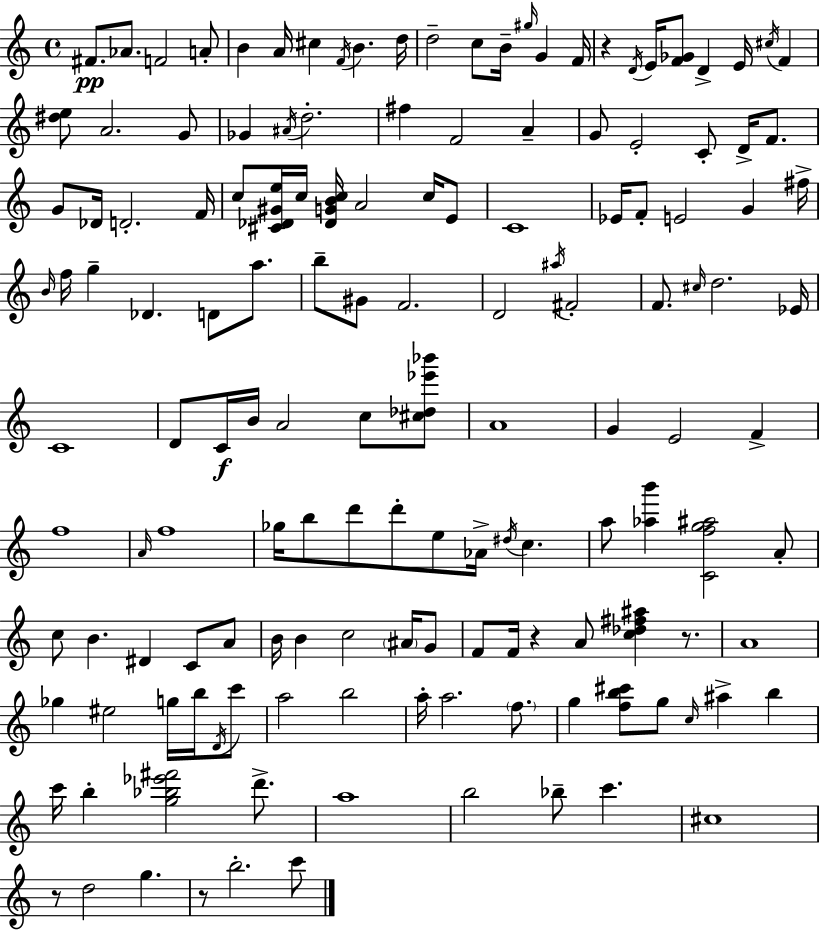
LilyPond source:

{
  \clef treble
  \time 4/4
  \defaultTimeSignature
  \key c \major
  fis'8.\pp aes'8. f'2 a'8-. | b'4 a'16 cis''4 \acciaccatura { f'16 } b'4. d''16 | d''2-- c''8 b'16-- \grace { gis''16 } g'4 f'16 | r4 \acciaccatura { d'16 } e'16 <f' ges'>8 d'4-> e'16 \acciaccatura { cis''16 } f'4 | \break <dis'' e''>8 a'2. g'8 | ges'4 \acciaccatura { ais'16 } d''2.-. | fis''4 f'2 a'4-- | g'8 e'2-. c'8-. d'16-> f'8. | \break g'8 des'16 d'2.-. f'16 | c''8 <cis' des' gis' e''>16 c''16 <des' g' b' c''>16 a'2 c''16 e'8 | c'1 | ees'16 f'8-. e'2 g'4 fis''16-> | \break \grace { b'16 } f''16 g''4-- des'4. d'8 a''8. | b''8-- gis'8 f'2. | d'2 \acciaccatura { ais''16 } fis'2-. | f'8. \grace { cis''16 } d''2. ees'16 | \break c'1 | d'8 c'16\f b'16 a'2 c''8 <cis'' des'' ees''' bes'''>8 | a'1 | g'4 e'2 f'4-> | \break f''1 | \grace { a'16 } f''1 | ges''16 b''8 d'''8 d'''8-. e''8 aes'16-> \acciaccatura { dis''16 } c''4. | a''8 <aes'' b'''>4 <c' f'' g'' ais''>2 a'8-. | \break c''8 b'4. dis'4 c'8 a'8 | b'16 b'4 c''2 \parenthesize ais'16 g'8 | f'8 f'16 r4 a'8 <c'' des'' fis'' ais''>4 r8. | a'1 | \break ges''4 eis''2 g''16 b''16 \acciaccatura { d'16 } c'''8 | a''2 b''2 | a''16-. a''2. \parenthesize f''8. | g''4 <f'' b'' cis'''>8 g''8 \grace { c''16 } ais''4-> b''4 | \break c'''16 b''4-. <g'' bes'' ees''' fis'''>2 d'''8.-> | a''1 | b''2 bes''8-- c'''4. | cis''1 | \break r8 d''2 g''4. | r8 b''2.-. c'''8 | \bar "|."
}